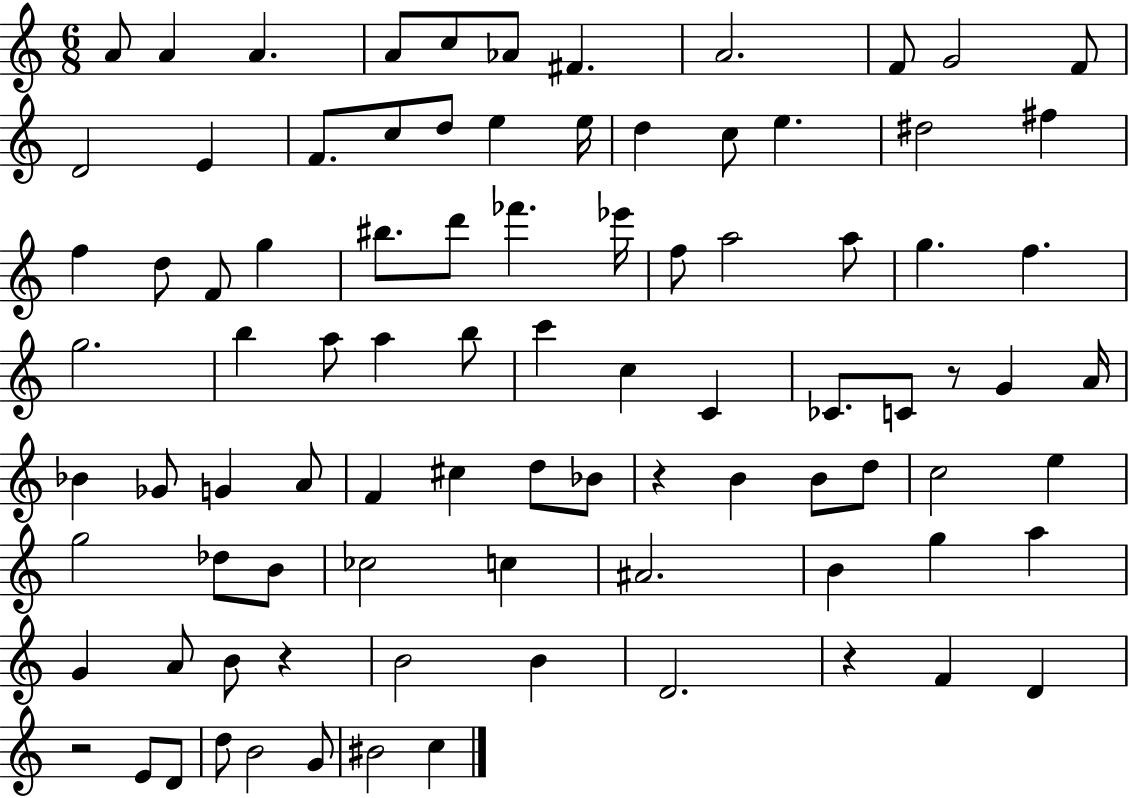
A4/e A4/q A4/q. A4/e C5/e Ab4/e F#4/q. A4/h. F4/e G4/h F4/e D4/h E4/q F4/e. C5/e D5/e E5/q E5/s D5/q C5/e E5/q. D#5/h F#5/q F5/q D5/e F4/e G5/q B#5/e. D6/e Fb6/q. Eb6/s F5/e A5/h A5/e G5/q. F5/q. G5/h. B5/q A5/e A5/q B5/e C6/q C5/q C4/q Cb4/e. C4/e R/e G4/q A4/s Bb4/q Gb4/e G4/q A4/e F4/q C#5/q D5/e Bb4/e R/q B4/q B4/e D5/e C5/h E5/q G5/h Db5/e B4/e Cb5/h C5/q A#4/h. B4/q G5/q A5/q G4/q A4/e B4/e R/q B4/h B4/q D4/h. R/q F4/q D4/q R/h E4/e D4/e D5/e B4/h G4/e B#4/h C5/q